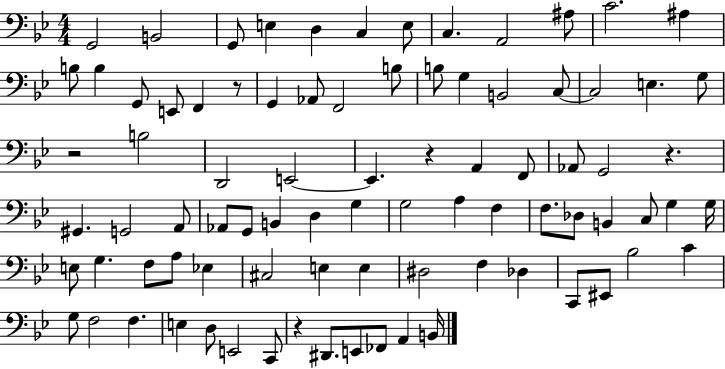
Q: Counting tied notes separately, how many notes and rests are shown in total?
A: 85